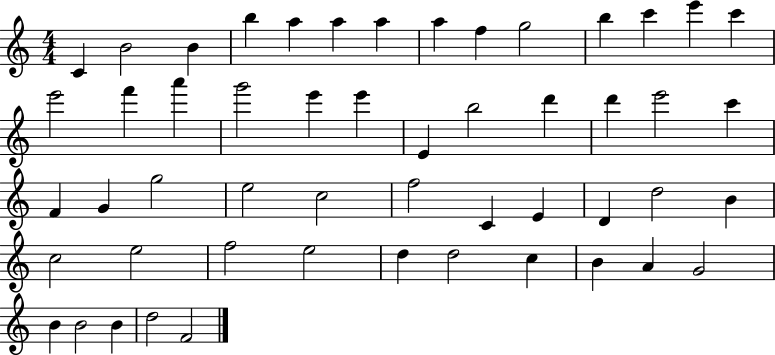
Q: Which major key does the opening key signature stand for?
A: C major